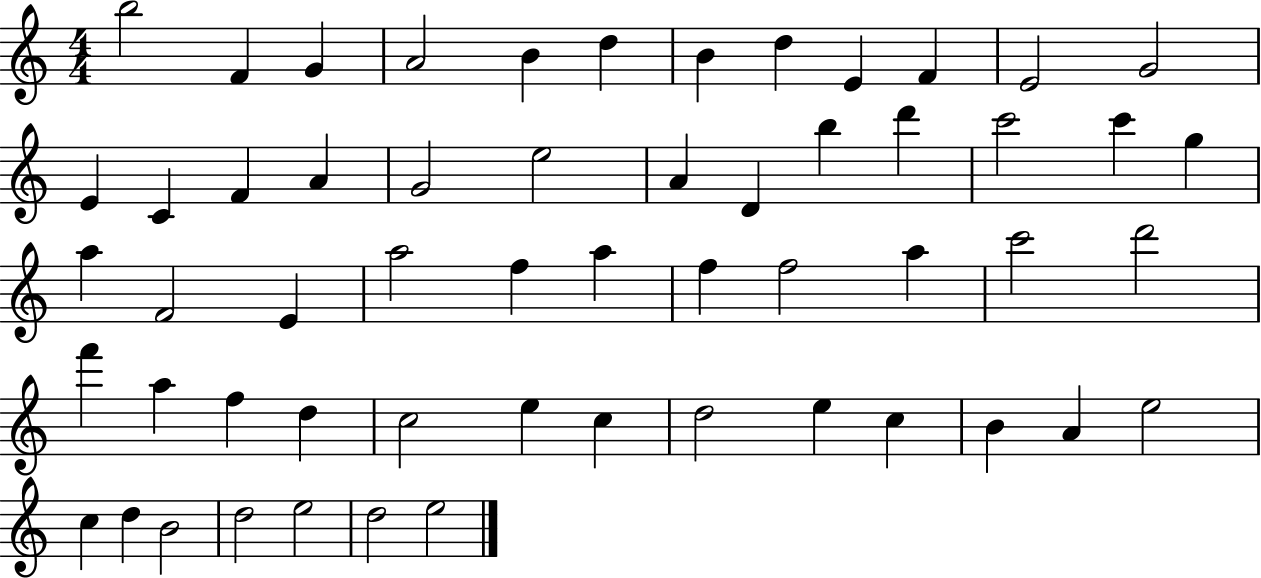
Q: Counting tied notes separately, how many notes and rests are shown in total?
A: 56